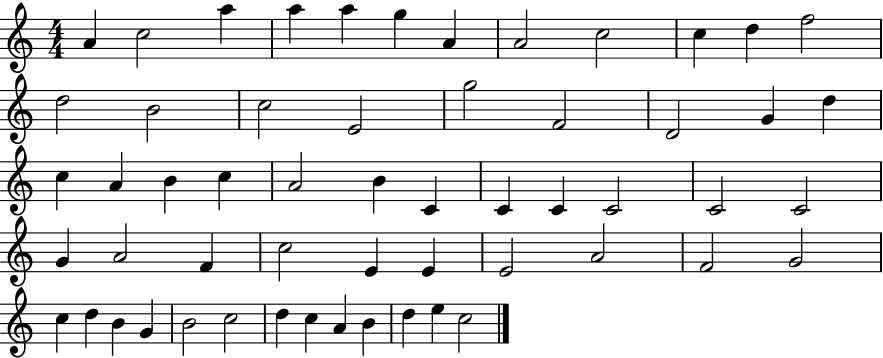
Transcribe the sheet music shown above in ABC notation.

X:1
T:
M:4/4
L:1/8
K:C
A2 c4 a2 | a2 a2 g2 A2 | A4 c4 | c2 d2 f4 |
d4 B4 | c4 E4 | g4 F4 | D4 G2 d2 |
c2 A2 B2 c2 | A4 B2 C2 | C2 C2 C4 | C4 C4 |
G2 A4 F2 | c4 E2 E2 | E4 A4 | F4 G4 |
c2 d2 B2 G2 | B4 c4 | d2 c2 A2 B2 | d2 e2 c4 |]